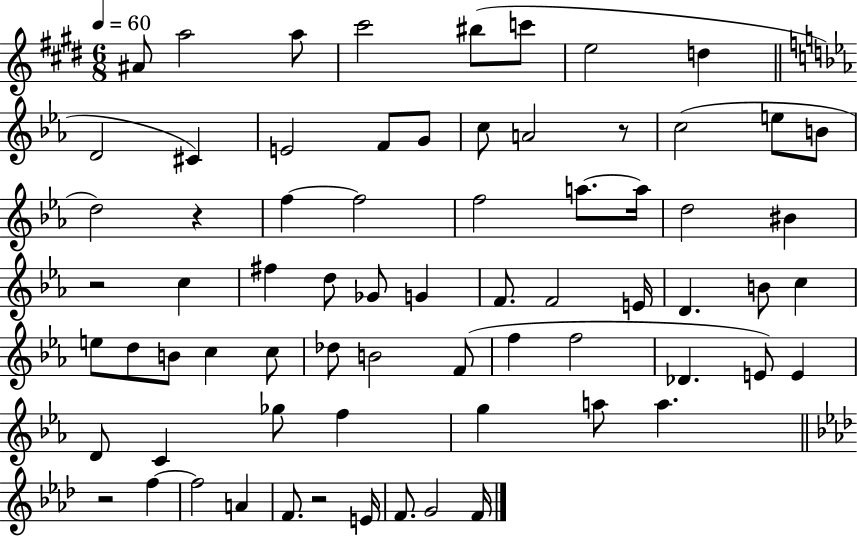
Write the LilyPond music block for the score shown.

{
  \clef treble
  \numericTimeSignature
  \time 6/8
  \key e \major
  \tempo 4 = 60
  ais'8 a''2 a''8 | cis'''2 bis''8( c'''8 | e''2 d''4 | \bar "||" \break \key c \minor d'2 cis'4) | e'2 f'8 g'8 | c''8 a'2 r8 | c''2( e''8 b'8 | \break d''2) r4 | f''4~ f''2 | f''2 a''8.~ a''16 | d''2 bis'4 | \break r2 c''4 | fis''4 d''8 ges'8 g'4 | f'8. f'2 e'16 | d'4. b'8 c''4 | \break e''8 d''8 b'8 c''4 c''8 | des''8 b'2 f'8( | f''4 f''2 | des'4. e'8) e'4 | \break d'8 c'4 ges''8 f''4 | g''4 a''8 a''4. | \bar "||" \break \key aes \major r2 f''4~ | f''2 a'4 | f'8. r2 e'16 | f'8. g'2 f'16 | \break \bar "|."
}